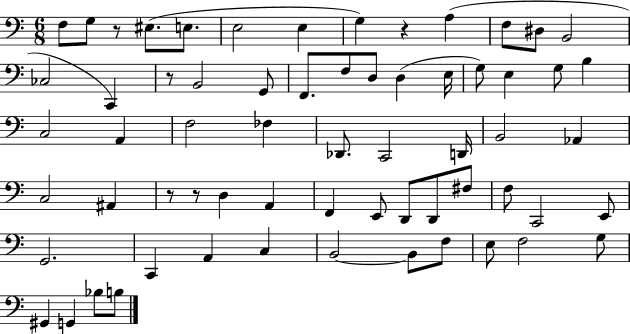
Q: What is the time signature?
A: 6/8